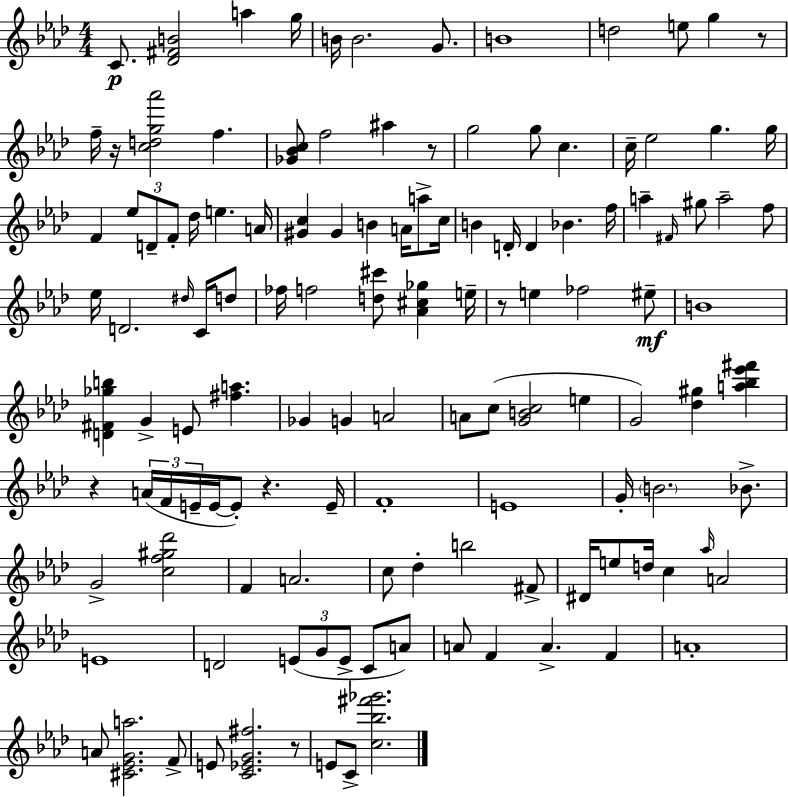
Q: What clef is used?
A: treble